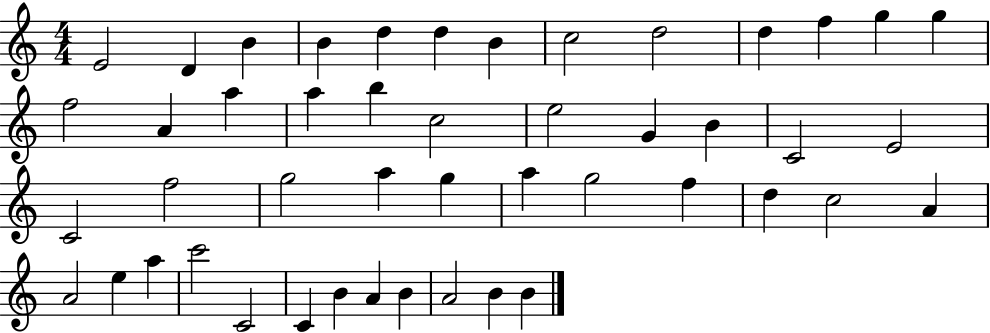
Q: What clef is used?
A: treble